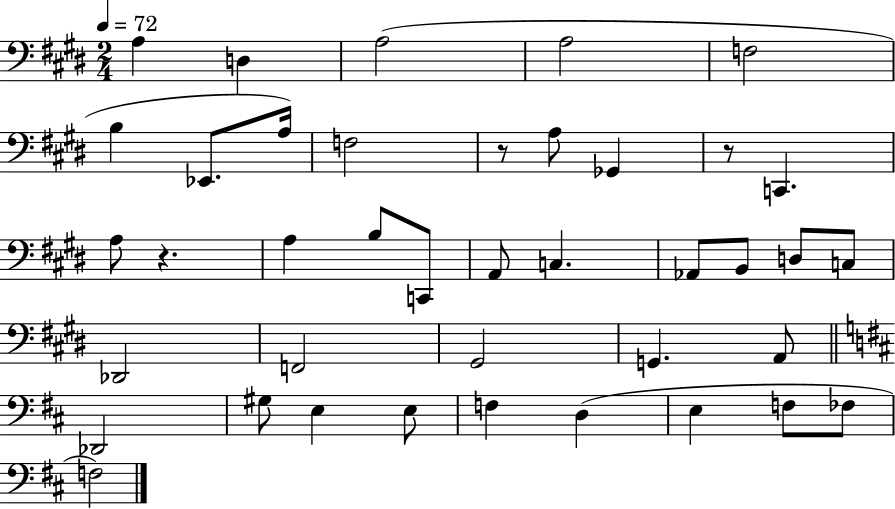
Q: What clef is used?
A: bass